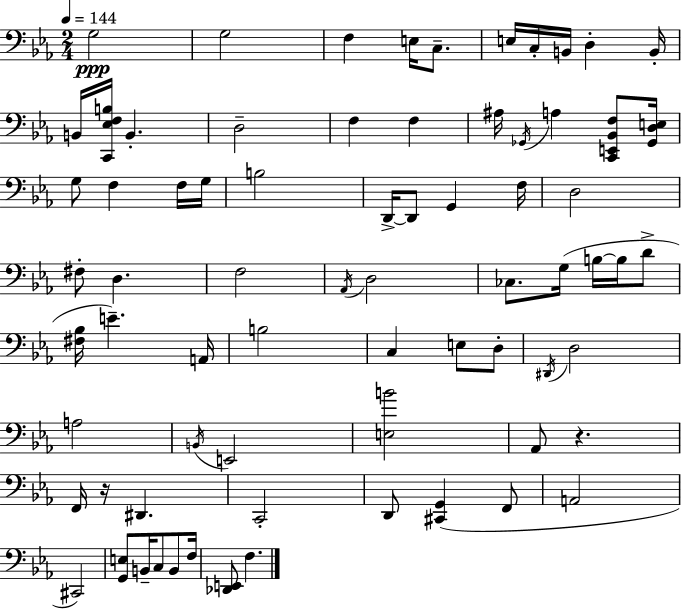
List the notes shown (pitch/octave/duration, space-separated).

G3/h G3/h F3/q E3/s C3/e. E3/s C3/s B2/s D3/q B2/s B2/s [C2,Eb3,F3,B3]/s B2/q. D3/h F3/q F3/q A#3/s {Gb2/s} A3/q [C2,E2,Bb2,F3]/e [Gb2,D3,E3]/s G3/e F3/q F3/s G3/s B3/h D2/s D2/e G2/q F3/s D3/h F#3/e D3/q. F3/h {Ab2/s} D3/h Cb3/e. G3/s B3/s B3/s D4/e [F#3,Bb3]/s E4/q. A2/s B3/h C3/q E3/e D3/e {D#2/s} D3/h A3/h {B2/s} E2/h [E3,B4]/h Ab2/e R/q. F2/s R/s D#2/q. C2/h D2/e [C#2,G2]/q F2/e A2/h C#2/h [G2,E3]/e B2/s C3/e B2/e F3/s [Db2,E2]/e F3/q.